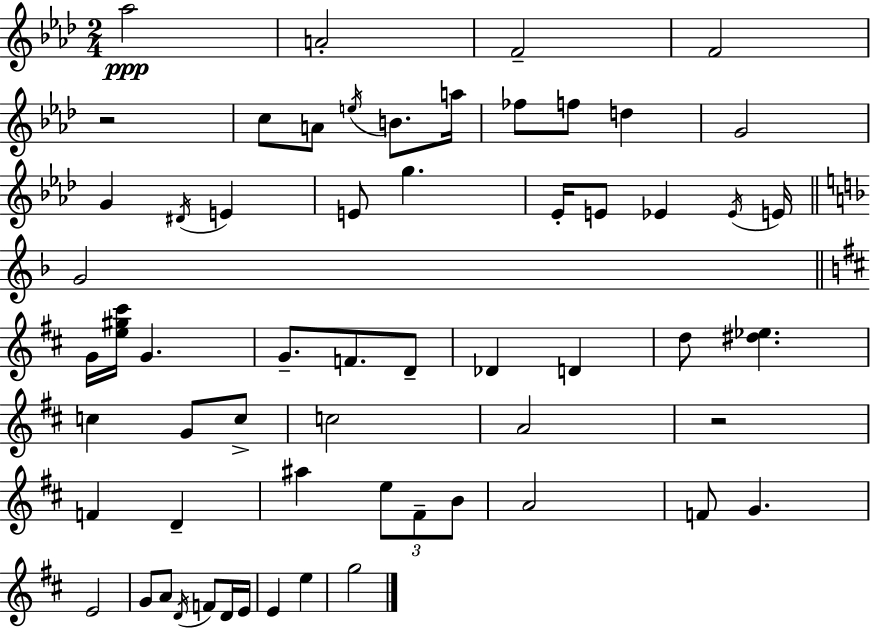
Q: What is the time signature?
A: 2/4